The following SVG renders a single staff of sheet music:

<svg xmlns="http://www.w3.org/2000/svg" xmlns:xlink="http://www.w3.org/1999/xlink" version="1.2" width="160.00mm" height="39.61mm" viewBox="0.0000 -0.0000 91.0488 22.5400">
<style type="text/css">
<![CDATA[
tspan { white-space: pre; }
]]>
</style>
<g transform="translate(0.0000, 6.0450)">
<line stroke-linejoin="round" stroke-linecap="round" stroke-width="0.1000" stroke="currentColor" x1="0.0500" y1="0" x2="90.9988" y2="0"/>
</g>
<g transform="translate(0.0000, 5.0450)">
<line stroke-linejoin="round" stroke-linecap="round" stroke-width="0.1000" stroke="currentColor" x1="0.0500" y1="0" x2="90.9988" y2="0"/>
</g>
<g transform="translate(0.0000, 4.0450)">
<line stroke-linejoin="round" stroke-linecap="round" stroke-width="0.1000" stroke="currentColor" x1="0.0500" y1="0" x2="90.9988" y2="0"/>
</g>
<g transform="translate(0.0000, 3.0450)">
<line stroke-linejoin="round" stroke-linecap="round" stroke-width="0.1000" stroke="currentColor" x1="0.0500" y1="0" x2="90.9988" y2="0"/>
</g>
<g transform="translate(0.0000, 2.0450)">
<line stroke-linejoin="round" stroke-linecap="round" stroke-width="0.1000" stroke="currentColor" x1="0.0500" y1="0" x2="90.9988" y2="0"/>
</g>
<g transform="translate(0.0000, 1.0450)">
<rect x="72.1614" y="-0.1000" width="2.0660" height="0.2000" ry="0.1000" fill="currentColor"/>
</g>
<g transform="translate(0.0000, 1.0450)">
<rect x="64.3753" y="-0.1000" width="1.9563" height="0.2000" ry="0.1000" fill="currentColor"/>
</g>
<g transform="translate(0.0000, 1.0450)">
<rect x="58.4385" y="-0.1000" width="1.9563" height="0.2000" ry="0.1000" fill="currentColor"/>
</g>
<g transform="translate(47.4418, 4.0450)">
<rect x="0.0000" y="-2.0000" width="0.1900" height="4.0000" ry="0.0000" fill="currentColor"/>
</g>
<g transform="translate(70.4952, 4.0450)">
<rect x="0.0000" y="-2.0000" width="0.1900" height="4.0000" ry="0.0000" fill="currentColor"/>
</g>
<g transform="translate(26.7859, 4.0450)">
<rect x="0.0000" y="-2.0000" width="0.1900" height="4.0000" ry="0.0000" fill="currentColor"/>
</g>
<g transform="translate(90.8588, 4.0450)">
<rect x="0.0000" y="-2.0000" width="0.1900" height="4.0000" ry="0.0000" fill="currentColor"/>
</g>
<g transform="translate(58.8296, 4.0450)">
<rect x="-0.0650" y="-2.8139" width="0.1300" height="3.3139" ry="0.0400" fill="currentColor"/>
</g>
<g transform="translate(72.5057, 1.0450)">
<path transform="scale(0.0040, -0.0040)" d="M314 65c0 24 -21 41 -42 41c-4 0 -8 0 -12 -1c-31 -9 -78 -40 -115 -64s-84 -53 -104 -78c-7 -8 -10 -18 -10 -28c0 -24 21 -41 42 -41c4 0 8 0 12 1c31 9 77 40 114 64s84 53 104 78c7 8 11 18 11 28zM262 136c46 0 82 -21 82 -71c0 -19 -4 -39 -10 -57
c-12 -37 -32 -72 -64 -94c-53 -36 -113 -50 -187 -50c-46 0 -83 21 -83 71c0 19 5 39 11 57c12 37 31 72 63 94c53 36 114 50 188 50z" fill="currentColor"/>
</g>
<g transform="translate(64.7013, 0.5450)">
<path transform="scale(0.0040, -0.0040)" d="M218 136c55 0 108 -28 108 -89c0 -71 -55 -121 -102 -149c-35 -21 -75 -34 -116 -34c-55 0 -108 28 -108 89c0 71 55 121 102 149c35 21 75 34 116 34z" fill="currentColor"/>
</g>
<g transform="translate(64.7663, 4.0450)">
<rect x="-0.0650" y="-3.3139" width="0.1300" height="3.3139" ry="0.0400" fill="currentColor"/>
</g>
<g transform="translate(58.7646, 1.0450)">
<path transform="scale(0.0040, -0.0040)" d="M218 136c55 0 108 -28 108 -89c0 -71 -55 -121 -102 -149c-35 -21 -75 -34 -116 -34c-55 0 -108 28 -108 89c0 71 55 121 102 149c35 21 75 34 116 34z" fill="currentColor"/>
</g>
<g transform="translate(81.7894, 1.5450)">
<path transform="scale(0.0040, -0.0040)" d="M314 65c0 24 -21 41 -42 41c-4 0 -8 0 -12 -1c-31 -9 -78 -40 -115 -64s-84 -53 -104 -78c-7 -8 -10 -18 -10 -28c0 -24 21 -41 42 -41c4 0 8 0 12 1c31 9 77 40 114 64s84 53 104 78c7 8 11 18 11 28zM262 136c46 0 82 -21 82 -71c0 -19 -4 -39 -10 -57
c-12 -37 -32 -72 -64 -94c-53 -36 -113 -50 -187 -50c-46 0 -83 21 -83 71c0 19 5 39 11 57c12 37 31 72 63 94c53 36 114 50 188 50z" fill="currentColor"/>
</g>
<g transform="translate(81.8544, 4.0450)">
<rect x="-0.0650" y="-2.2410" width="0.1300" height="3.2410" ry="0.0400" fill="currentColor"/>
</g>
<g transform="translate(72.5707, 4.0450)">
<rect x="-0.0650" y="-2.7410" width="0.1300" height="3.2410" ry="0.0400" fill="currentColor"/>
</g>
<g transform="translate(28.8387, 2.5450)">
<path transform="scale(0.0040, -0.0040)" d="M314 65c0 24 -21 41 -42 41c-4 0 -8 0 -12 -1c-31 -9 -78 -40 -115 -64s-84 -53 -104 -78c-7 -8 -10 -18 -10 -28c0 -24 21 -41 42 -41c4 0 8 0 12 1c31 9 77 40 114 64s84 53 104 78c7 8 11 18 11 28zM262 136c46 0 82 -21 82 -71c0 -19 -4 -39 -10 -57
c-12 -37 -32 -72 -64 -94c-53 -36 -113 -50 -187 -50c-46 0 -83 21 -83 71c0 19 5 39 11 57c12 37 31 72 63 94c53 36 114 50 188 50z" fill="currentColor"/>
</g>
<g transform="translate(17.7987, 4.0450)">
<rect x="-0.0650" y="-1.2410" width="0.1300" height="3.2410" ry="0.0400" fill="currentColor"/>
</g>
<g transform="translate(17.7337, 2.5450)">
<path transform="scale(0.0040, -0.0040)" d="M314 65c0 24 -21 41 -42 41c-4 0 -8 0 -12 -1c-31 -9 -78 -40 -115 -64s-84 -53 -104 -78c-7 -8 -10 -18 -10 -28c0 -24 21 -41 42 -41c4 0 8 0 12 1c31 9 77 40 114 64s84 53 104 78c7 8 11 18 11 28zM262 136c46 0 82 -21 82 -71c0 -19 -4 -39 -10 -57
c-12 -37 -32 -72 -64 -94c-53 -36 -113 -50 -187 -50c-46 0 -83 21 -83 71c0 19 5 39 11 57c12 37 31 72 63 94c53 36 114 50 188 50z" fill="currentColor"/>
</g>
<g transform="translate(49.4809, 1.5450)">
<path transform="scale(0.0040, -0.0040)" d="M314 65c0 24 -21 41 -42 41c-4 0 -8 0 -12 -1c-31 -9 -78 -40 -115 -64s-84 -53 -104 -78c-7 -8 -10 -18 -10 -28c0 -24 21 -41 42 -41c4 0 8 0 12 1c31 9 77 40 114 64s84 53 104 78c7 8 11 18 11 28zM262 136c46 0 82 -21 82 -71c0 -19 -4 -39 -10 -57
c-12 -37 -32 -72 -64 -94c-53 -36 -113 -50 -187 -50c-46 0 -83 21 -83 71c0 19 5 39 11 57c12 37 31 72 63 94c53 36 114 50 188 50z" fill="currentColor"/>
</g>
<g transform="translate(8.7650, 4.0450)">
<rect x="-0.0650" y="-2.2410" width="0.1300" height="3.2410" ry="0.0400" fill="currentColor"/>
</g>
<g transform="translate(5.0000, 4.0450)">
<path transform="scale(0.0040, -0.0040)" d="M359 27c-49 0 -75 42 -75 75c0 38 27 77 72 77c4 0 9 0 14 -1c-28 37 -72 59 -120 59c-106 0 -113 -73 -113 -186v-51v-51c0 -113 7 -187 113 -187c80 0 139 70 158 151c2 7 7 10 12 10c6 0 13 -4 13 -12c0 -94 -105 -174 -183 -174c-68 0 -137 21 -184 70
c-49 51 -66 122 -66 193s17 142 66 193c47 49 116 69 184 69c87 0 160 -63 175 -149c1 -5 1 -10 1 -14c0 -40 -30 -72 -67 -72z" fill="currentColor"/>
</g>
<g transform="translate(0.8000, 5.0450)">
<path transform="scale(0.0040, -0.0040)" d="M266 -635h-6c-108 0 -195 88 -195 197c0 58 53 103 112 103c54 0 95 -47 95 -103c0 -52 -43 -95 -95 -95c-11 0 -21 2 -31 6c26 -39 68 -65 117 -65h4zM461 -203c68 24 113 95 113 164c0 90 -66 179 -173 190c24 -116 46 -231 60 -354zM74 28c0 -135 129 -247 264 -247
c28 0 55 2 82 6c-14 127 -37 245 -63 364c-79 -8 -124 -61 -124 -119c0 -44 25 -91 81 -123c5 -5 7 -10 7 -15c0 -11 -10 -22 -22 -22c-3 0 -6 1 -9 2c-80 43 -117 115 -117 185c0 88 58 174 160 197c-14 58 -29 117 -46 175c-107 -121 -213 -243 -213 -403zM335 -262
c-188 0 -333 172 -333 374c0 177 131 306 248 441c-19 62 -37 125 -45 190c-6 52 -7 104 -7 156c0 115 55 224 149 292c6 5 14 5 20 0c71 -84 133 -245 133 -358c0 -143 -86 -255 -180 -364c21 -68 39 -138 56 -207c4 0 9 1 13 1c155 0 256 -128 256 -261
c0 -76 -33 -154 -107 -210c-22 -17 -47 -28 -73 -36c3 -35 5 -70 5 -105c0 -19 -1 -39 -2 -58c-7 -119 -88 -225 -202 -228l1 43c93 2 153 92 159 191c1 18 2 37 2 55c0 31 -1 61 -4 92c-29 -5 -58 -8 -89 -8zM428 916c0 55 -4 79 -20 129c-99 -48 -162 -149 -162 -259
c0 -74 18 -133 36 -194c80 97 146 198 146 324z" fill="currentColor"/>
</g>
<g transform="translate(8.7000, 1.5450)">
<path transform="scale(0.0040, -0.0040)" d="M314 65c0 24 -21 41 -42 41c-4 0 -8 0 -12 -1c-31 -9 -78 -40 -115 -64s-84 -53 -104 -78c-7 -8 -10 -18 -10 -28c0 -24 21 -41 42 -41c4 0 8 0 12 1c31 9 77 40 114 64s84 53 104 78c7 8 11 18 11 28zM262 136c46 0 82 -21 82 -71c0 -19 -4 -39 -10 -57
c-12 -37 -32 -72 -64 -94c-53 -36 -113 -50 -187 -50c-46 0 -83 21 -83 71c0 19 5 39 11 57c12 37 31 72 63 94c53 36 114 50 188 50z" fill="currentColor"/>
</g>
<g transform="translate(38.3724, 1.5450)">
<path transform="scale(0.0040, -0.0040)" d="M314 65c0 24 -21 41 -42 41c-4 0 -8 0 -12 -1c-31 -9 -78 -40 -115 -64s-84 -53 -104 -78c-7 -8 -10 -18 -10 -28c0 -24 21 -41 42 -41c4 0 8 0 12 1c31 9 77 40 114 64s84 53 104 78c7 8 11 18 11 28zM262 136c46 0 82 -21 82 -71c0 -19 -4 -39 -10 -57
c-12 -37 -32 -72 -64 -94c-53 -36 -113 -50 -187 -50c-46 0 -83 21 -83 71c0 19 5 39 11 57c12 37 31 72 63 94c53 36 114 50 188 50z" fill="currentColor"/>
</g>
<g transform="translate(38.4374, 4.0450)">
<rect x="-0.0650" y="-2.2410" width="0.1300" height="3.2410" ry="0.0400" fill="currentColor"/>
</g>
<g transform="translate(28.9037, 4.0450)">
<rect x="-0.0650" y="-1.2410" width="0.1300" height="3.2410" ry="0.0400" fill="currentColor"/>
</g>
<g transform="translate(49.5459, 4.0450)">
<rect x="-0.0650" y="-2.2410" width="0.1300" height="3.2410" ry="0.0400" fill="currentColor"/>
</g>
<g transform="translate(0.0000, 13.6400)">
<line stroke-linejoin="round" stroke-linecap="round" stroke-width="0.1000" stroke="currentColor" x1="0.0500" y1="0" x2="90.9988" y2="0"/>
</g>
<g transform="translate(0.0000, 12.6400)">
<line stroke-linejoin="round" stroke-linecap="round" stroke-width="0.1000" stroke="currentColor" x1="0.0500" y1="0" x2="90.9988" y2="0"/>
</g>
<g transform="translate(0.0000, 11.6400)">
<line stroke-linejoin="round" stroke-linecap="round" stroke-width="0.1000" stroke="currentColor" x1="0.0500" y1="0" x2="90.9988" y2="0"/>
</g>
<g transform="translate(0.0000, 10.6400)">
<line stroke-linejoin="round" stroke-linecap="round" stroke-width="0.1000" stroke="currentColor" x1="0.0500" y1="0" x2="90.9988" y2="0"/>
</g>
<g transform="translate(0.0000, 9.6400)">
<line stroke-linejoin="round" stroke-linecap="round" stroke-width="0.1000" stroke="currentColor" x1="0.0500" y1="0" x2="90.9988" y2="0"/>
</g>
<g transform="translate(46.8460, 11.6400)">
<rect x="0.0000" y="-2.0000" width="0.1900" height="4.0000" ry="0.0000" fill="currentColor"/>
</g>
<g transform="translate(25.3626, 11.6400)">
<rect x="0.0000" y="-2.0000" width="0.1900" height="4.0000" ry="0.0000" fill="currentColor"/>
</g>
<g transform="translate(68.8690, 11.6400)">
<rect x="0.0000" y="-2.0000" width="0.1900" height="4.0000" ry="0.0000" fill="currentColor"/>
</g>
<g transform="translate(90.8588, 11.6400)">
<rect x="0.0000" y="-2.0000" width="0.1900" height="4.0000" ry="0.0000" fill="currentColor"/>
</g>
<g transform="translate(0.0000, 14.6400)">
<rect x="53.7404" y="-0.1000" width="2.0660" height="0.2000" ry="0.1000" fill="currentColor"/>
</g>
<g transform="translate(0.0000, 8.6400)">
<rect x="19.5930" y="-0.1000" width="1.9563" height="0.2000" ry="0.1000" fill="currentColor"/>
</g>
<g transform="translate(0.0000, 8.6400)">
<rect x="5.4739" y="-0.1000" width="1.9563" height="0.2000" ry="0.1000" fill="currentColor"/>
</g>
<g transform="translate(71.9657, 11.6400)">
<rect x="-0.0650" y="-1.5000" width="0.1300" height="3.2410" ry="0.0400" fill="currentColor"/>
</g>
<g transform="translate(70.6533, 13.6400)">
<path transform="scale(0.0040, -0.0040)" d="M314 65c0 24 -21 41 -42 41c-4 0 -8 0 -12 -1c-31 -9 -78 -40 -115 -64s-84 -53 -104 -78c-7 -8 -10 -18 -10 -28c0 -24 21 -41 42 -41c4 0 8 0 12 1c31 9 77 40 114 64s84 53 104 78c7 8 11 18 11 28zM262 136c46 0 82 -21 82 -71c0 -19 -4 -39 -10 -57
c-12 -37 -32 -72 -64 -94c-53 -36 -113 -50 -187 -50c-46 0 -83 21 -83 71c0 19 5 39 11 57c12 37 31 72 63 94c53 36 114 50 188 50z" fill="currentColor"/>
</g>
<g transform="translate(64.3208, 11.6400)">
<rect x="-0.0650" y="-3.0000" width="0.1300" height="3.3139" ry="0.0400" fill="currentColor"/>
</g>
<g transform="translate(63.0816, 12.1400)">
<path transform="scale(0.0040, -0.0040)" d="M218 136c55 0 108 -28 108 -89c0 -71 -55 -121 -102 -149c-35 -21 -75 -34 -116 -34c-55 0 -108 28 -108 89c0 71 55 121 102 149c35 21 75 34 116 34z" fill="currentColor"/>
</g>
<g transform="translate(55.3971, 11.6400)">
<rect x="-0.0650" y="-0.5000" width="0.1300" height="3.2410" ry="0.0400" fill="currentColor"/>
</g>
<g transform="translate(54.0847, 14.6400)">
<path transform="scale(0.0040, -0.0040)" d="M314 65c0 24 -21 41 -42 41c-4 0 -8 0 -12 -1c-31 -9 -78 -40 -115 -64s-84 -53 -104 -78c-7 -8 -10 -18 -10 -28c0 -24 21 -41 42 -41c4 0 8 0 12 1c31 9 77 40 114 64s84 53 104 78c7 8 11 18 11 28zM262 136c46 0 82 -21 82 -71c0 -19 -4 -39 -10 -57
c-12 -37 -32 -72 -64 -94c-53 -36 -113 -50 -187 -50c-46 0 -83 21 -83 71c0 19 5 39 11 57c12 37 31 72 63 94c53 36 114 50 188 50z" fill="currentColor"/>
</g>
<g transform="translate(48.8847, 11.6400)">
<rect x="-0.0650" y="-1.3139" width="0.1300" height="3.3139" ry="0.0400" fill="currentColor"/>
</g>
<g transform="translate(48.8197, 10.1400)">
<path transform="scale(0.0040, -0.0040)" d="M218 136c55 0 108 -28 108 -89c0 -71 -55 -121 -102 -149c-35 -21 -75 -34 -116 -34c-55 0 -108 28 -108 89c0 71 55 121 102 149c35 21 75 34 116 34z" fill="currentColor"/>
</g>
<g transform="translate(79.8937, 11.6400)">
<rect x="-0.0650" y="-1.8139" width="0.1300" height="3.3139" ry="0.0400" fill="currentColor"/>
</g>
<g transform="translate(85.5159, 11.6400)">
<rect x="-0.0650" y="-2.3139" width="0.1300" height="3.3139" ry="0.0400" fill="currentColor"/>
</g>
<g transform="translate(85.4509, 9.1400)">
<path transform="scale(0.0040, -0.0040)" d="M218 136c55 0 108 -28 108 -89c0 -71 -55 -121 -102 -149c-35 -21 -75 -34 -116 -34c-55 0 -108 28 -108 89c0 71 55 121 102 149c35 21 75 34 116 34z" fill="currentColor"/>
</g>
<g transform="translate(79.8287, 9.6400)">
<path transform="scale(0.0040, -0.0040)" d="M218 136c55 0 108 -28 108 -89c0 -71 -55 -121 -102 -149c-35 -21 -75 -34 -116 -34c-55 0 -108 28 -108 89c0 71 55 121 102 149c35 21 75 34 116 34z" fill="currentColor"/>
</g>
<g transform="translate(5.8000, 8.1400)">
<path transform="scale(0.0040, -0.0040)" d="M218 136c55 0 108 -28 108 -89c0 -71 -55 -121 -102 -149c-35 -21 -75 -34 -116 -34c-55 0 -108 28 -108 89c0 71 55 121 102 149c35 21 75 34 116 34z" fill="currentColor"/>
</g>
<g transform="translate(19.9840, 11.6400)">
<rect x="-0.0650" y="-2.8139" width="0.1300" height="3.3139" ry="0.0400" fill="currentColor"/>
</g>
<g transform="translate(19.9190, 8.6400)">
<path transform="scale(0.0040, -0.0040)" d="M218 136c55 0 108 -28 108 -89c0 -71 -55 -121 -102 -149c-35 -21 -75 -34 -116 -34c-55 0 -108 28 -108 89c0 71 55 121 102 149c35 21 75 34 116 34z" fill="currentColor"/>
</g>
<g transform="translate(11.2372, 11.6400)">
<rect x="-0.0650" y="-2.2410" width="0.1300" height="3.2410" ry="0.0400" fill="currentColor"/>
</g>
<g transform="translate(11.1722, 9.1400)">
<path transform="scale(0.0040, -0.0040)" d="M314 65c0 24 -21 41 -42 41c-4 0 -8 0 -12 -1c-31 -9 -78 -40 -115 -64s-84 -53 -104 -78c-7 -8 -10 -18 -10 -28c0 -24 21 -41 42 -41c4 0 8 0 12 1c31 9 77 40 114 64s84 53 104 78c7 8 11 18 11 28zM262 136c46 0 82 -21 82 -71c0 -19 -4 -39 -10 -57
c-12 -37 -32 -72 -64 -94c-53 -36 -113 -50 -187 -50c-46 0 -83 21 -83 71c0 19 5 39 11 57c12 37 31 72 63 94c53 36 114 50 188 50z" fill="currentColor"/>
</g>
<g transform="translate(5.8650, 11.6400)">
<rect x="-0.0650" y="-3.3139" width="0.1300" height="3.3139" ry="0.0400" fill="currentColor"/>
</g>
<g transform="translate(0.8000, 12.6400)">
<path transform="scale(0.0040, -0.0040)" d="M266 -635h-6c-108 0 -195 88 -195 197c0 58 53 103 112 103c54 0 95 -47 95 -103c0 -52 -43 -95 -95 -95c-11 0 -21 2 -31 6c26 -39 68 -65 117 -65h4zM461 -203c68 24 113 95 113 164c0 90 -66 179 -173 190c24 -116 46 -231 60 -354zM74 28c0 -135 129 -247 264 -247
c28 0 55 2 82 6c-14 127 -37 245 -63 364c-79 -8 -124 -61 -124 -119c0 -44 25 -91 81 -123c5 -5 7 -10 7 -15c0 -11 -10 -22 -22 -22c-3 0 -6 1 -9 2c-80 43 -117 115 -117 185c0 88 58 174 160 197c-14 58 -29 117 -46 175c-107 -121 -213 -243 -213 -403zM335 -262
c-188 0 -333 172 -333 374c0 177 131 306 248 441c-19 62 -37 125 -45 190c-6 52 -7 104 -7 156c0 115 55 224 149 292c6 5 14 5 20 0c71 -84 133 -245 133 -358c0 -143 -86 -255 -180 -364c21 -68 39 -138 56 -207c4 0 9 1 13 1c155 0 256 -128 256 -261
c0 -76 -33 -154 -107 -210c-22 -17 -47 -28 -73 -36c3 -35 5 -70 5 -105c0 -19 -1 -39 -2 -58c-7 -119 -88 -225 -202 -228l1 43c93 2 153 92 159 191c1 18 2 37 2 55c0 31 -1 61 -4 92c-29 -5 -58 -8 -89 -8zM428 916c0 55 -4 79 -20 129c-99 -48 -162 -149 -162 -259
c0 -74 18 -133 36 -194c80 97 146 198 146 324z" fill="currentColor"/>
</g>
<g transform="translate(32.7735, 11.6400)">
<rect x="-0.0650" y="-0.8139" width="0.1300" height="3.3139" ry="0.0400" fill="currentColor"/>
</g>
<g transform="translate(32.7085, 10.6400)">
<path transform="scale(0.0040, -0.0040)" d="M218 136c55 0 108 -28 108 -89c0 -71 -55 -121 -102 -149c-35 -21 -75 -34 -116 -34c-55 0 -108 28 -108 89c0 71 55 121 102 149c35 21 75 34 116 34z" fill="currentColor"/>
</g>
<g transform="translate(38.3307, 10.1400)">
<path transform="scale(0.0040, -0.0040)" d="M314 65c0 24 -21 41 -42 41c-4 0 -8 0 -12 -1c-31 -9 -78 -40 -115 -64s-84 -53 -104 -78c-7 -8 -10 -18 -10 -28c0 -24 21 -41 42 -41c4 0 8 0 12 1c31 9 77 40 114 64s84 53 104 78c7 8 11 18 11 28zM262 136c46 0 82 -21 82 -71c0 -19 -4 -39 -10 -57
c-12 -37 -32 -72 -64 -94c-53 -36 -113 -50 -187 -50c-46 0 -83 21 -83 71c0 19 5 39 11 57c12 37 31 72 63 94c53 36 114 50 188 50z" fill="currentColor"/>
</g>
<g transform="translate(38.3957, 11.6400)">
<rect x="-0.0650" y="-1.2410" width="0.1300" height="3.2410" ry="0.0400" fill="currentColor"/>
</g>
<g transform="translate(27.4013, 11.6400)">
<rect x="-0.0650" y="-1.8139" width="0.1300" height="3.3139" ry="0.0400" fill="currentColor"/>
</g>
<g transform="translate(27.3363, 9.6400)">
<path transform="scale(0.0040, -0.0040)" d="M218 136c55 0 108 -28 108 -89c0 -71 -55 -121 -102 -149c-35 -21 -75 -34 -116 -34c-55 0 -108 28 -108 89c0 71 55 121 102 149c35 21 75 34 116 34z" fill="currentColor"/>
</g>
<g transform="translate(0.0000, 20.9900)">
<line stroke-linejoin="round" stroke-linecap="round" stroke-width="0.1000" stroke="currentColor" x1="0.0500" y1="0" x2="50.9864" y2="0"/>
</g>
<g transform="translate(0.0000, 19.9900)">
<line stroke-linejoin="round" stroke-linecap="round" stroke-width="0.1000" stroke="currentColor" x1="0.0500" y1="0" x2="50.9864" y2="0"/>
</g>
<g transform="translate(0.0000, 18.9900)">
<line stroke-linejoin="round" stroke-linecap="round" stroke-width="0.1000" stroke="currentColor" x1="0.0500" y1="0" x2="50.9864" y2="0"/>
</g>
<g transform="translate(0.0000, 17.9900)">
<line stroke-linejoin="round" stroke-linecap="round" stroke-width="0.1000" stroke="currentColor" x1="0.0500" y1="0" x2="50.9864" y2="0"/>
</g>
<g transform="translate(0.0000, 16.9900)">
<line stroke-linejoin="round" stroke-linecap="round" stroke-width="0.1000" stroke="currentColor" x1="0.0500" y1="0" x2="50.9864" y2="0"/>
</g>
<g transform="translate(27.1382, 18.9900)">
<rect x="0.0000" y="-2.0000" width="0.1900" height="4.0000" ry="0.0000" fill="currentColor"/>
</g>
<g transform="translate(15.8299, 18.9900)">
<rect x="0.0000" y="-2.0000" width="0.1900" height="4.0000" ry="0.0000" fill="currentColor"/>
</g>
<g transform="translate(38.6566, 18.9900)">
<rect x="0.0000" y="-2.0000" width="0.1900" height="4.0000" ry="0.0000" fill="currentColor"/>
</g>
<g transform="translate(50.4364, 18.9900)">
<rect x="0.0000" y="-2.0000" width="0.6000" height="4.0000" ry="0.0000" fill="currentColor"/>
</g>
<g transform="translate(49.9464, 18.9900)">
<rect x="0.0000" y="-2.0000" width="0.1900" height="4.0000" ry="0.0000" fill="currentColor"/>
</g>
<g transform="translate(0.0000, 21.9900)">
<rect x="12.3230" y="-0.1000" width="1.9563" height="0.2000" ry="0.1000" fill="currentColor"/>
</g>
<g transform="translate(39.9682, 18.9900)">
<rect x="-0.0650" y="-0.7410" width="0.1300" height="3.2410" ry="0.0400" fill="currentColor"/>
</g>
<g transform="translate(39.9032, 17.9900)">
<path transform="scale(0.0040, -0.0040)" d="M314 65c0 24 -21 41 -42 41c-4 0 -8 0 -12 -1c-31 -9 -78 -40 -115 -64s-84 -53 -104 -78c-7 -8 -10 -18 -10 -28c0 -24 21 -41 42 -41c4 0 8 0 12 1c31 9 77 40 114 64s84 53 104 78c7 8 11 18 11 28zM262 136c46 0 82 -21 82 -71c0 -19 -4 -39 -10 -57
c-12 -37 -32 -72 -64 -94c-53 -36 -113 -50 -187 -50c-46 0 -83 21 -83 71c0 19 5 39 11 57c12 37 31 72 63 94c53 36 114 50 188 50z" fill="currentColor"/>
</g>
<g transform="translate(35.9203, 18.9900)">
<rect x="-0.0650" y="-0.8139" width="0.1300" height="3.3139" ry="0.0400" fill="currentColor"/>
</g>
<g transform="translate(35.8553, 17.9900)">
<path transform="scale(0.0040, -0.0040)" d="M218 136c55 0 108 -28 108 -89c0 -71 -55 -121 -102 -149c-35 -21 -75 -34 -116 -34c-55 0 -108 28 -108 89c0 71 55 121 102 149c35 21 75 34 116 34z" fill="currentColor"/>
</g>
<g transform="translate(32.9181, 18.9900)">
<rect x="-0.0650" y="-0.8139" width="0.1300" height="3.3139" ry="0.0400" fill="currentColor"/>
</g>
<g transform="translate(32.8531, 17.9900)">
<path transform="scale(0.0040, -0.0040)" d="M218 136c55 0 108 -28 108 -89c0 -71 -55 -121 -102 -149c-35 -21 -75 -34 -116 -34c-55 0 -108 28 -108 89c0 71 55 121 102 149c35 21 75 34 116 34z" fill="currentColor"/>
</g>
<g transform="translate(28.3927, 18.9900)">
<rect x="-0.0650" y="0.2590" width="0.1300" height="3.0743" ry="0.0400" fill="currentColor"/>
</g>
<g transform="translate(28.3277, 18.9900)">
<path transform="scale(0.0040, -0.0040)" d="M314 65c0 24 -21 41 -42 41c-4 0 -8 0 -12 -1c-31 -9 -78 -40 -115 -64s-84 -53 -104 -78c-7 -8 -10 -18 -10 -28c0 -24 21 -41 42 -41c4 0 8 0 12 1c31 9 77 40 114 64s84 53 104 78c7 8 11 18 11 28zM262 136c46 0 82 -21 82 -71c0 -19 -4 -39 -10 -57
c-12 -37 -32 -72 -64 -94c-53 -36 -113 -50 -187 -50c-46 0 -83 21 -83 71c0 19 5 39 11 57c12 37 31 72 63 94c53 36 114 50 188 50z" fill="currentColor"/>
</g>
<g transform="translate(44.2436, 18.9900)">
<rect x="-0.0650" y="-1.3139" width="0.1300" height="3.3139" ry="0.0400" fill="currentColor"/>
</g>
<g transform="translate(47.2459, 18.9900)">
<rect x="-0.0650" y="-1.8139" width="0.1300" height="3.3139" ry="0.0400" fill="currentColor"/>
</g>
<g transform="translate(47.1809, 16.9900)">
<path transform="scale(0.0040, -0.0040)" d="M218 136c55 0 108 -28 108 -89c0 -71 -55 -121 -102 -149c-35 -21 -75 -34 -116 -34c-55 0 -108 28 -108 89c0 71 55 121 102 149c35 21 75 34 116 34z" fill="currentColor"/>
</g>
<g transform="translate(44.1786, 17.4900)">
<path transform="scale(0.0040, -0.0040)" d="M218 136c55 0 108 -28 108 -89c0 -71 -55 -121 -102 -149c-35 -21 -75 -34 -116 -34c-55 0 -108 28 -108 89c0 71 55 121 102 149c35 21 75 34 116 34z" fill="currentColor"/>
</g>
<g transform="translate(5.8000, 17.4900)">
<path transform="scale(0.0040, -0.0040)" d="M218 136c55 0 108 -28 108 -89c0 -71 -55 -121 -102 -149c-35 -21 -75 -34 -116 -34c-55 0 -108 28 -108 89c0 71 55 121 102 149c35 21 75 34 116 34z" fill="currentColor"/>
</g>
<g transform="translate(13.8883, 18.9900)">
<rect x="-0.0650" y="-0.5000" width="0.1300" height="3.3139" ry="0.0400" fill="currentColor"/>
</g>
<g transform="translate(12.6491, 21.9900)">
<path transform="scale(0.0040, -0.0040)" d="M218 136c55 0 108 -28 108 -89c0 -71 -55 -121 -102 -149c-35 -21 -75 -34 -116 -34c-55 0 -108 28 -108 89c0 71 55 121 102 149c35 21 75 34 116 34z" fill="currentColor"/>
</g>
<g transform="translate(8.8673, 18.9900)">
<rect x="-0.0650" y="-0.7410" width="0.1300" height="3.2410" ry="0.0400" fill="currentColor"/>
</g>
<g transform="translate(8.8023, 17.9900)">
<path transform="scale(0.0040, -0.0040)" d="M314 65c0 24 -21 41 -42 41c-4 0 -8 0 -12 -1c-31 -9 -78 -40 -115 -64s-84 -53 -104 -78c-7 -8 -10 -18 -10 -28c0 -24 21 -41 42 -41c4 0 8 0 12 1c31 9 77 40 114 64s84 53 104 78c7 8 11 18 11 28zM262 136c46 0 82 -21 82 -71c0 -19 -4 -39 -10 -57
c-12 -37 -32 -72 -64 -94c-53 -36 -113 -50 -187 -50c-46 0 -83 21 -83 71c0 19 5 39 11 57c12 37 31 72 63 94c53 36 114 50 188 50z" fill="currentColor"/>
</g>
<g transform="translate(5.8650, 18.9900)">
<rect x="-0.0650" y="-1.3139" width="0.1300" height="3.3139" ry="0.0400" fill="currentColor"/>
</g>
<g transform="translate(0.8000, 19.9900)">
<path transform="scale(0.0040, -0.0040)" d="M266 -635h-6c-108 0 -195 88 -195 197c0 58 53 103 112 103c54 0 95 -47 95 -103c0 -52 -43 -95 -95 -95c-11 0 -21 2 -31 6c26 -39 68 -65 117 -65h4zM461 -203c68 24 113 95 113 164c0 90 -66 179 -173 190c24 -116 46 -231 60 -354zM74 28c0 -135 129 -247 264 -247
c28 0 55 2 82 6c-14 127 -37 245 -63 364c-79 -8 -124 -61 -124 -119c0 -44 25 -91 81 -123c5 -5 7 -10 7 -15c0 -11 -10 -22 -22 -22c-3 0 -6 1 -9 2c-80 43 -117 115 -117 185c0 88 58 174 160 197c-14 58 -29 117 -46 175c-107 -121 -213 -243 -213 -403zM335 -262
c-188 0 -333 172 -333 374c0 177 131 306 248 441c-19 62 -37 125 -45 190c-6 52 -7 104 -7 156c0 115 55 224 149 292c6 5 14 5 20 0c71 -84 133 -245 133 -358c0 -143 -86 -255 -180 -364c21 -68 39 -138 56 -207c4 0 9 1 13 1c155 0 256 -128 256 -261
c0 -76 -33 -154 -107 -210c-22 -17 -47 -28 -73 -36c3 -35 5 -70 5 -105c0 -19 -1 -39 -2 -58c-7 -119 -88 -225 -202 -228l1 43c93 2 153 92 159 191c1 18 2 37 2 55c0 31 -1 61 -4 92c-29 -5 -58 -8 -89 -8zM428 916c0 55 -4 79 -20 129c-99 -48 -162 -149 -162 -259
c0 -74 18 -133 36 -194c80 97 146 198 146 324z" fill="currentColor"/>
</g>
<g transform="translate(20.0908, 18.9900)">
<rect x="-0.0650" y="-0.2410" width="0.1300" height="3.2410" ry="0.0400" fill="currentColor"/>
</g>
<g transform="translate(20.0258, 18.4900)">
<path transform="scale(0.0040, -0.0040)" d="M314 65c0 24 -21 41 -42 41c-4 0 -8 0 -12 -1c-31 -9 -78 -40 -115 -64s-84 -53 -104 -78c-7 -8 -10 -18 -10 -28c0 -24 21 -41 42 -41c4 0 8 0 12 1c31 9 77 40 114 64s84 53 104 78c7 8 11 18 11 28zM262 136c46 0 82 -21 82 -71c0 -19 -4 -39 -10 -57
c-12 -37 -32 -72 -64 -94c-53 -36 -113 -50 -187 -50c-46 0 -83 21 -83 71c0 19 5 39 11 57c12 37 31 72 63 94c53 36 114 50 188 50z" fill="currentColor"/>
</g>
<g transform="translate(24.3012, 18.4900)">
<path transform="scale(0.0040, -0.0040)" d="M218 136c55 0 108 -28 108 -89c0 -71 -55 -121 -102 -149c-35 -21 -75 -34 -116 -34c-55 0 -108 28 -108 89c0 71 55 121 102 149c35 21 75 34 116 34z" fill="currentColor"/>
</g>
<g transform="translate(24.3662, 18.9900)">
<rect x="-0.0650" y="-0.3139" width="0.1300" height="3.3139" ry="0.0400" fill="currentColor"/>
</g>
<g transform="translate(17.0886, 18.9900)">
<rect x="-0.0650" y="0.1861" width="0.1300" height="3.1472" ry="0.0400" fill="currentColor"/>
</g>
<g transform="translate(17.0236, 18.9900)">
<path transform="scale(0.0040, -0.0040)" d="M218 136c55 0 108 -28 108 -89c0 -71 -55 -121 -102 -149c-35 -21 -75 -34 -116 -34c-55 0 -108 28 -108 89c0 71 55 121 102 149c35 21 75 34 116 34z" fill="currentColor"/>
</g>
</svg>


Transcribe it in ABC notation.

X:1
T:
M:C
L:1/8
K:C
g4 e4 | e4 g4 | g4 a2 b2 | a4 g4 |
b2 g4 a2 | f2 d2 e4 | e2 C4 A2 | E4 f2 g2 |
e2 d4 C2 | B2 c4 c2 | B4 d2 d2 | d4 e2 f2 |]